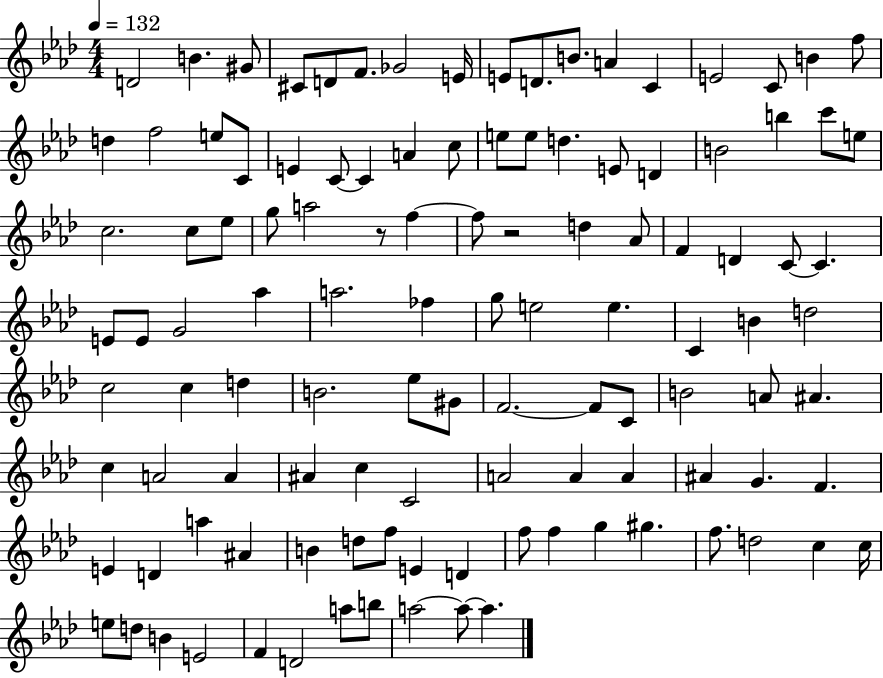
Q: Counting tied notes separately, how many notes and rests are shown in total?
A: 114